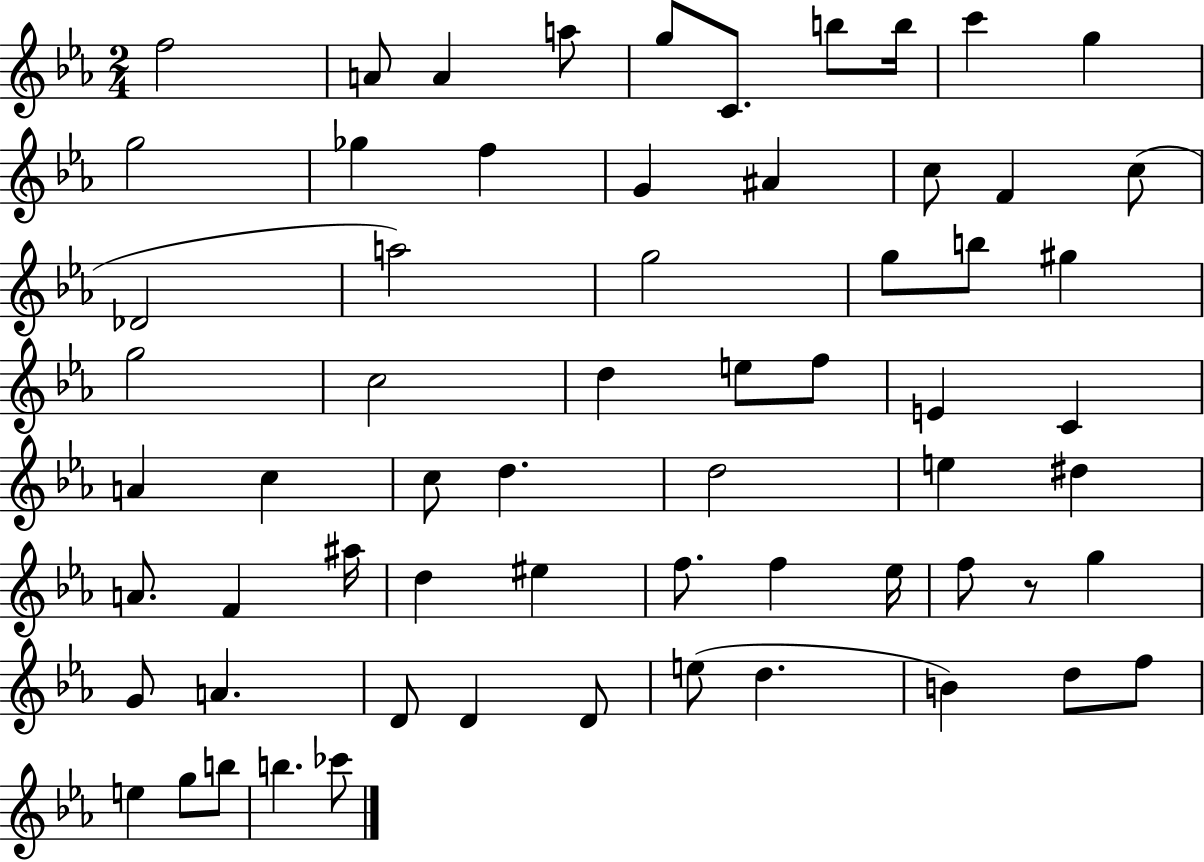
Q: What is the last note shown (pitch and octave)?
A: Cb6